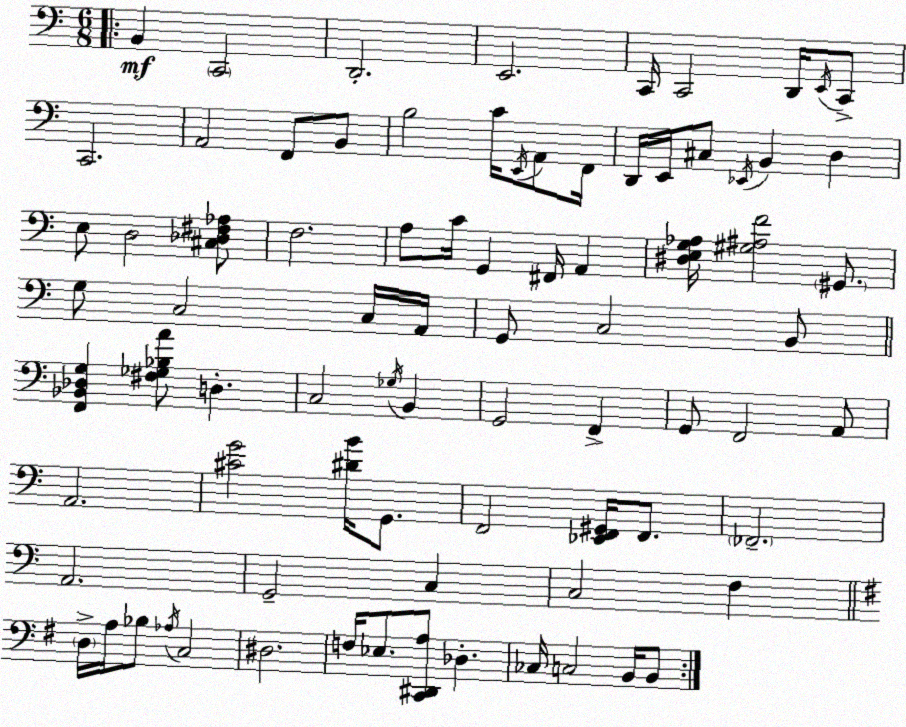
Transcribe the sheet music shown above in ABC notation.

X:1
T:
M:6/8
L:1/8
K:C clef=bass
|: !mf!B,,2 C,,4 | .D,,6 | E,,6 | C,,/2 C,,4 D,,/2 {/E,,/2} !accent!C,, |
C,,6 | A,,4 F,, B,, | B,4 C/2 {/E,,/2} A,, F,,/2 | D,,/2 E,,/2 ^C, {/_E,,/2} B,,2 D,2 |
E, D,4 [^C,_D,^F,_A,] | F,6 | A, C/2 G,,2 ^F,,/2 A,,2 | [^D,E,G,_A,]/2 [^G,^A,F]4 ^G,,3/2 |
G, C,4 C,/2 A,,/2 | G,, C,4 B,, ||
K:C clef=bass
[F,,_B,,_D,G,]2 [^F,_G,_B,A] .=D,3 | C,4 {/_G,/2} B,,2 | G,,4 !accent!F,,2 | G,, F,,4 A,, |
A,,6 | [^CG]4 [^DB]/2 G,,3/2 | F,,4 [_E,,F,,^G,,]/2 F,,3/2 | !tenuto!_F,,6 |
A,,6 | !tenuto!G,,4 C,2 | C,4 F,2 ||
K:G clef=bass
!accent!D,/2 A,/2 _B, {/_A,/2} C,4 | ^D,6 | =F,/2 _E,3/2 [C,,^D,,A,] ._D,3 | _C,/2 =C,4 B,,/2 B,, :|